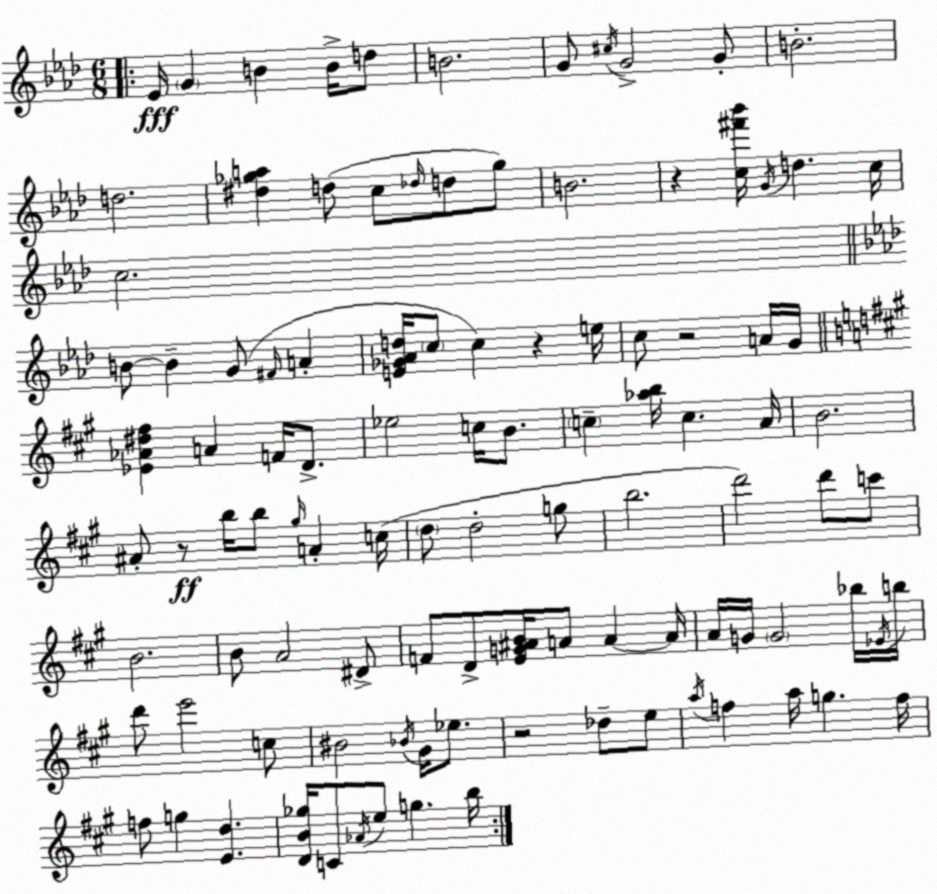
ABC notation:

X:1
T:
M:6/8
L:1/8
K:Ab
|: !fff!E/2 G2 =B2 !accent!=B/2 =d | =B6 | G {/^c/2} !accent!G4 .G | .=B6 |
=d6 | [^d_g=a]2 (=d c {_d/2} =d _g) | =B6 | z2 [c^f'b']/2 {/G/2} =d3 c/2 |
c6 ||
K:Fm
=B- !tenuto!=B2 (G {^F/2} .=A2 | [=E_GA=d]/2 c c2) z2 =e/2 | c z4 =A/2 G/2 ||
K:A
[_E_A^df]2 =A2 =F/2 !accent!=D3/2 | _e4 =c/2 B3/2 | !tenuto!=c2 [_ab]/2 =c3 =A/2 | B6 |
.^A !ff!z b/2 b {g/2} .=A2 (=c/2 | d .d4 =g | b6 | d'4) d' =c' |
B6 | B A4 !accent!^D | =F !accent!D [E=G^AB]/2 =A =A2- =A/2 | A/2 =G/2 =G4 _b/2 {/_E/2} =b/2 |
d' e'4 =c | ^B4 {/_B/2} G/2 _e3/2 | z4 !tenuto!_d e | {/a/2} =f2 a/2 =g3 =f/2 |
=f =g2 [Ed]3 | [DB_g]/2 =C {/_A/2} e =g3 b/2 :|